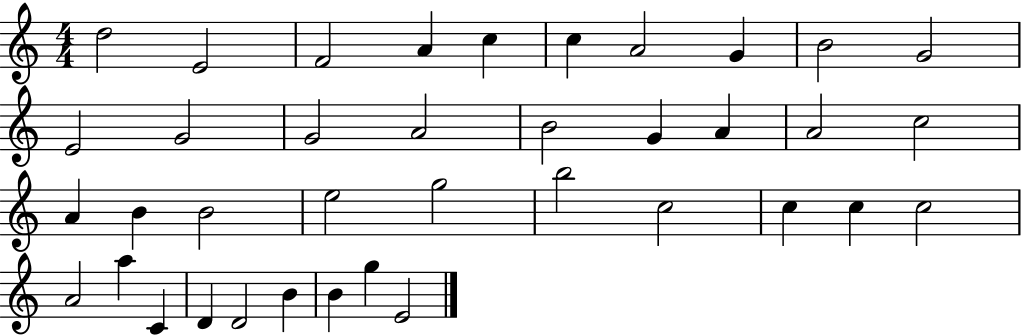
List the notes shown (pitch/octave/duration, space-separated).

D5/h E4/h F4/h A4/q C5/q C5/q A4/h G4/q B4/h G4/h E4/h G4/h G4/h A4/h B4/h G4/q A4/q A4/h C5/h A4/q B4/q B4/h E5/h G5/h B5/h C5/h C5/q C5/q C5/h A4/h A5/q C4/q D4/q D4/h B4/q B4/q G5/q E4/h